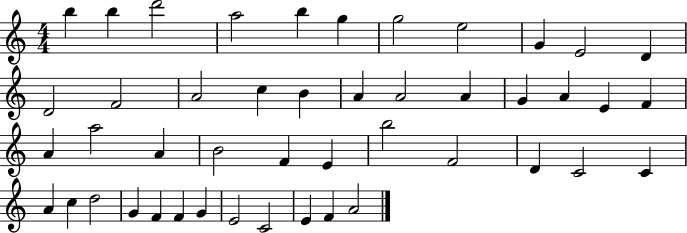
X:1
T:
M:4/4
L:1/8
K:C
b2 b2 d'4 | a4 b2 g2 | g4 e4 | G2 E4 D2 |
D4 F4 | A4 c2 B2 | A2 A4 A2 | G2 A2 E2 F2 |
A2 a4 A2 | B4 F2 E2 | b4 F4 | D2 C4 C2 |
A2 c2 d4 | G2 F2 F2 G2 | E4 C4 | E2 F2 A4 |]